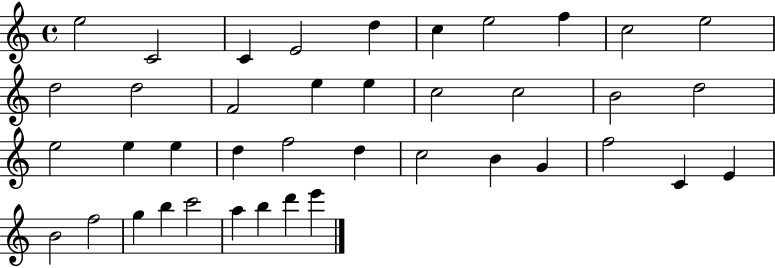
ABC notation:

X:1
T:
M:C
L:1/8
K:C
e4 C4 | C2 E4 d2 | c2 e4 f2 | c4 e4 |
d4 d4 | F4 e2 e2 | c4 c4 | B4 d4 |
e4 e2 e2 | d2 f4 d2 | c4 B2 G2 | f4 C2 E2 |
B4 f4 | g2 b2 c'4 | a2 b2 d'2 e'2 |]